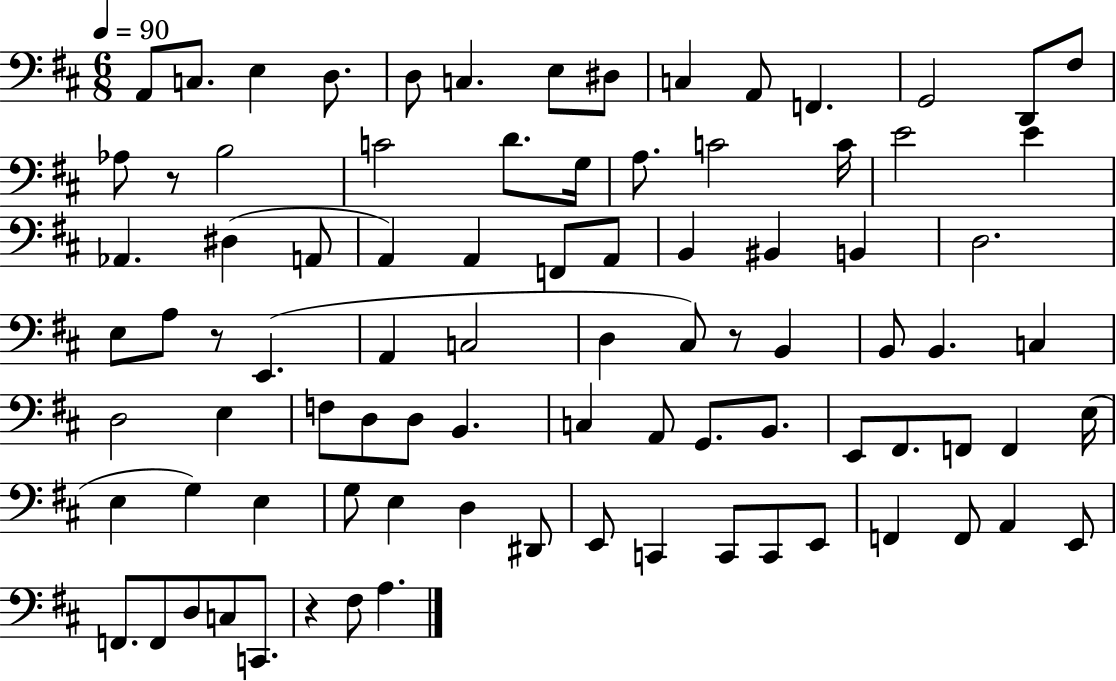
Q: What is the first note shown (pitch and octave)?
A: A2